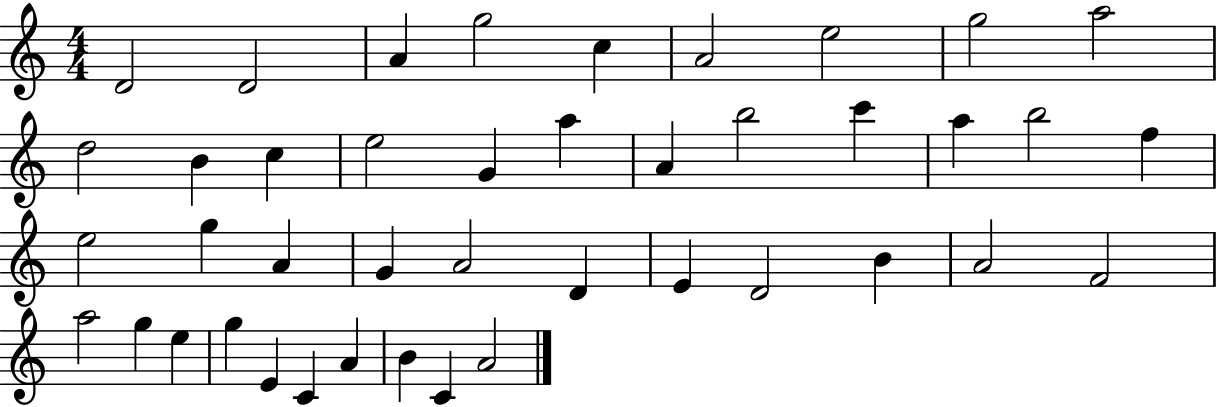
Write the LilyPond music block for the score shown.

{
  \clef treble
  \numericTimeSignature
  \time 4/4
  \key c \major
  d'2 d'2 | a'4 g''2 c''4 | a'2 e''2 | g''2 a''2 | \break d''2 b'4 c''4 | e''2 g'4 a''4 | a'4 b''2 c'''4 | a''4 b''2 f''4 | \break e''2 g''4 a'4 | g'4 a'2 d'4 | e'4 d'2 b'4 | a'2 f'2 | \break a''2 g''4 e''4 | g''4 e'4 c'4 a'4 | b'4 c'4 a'2 | \bar "|."
}